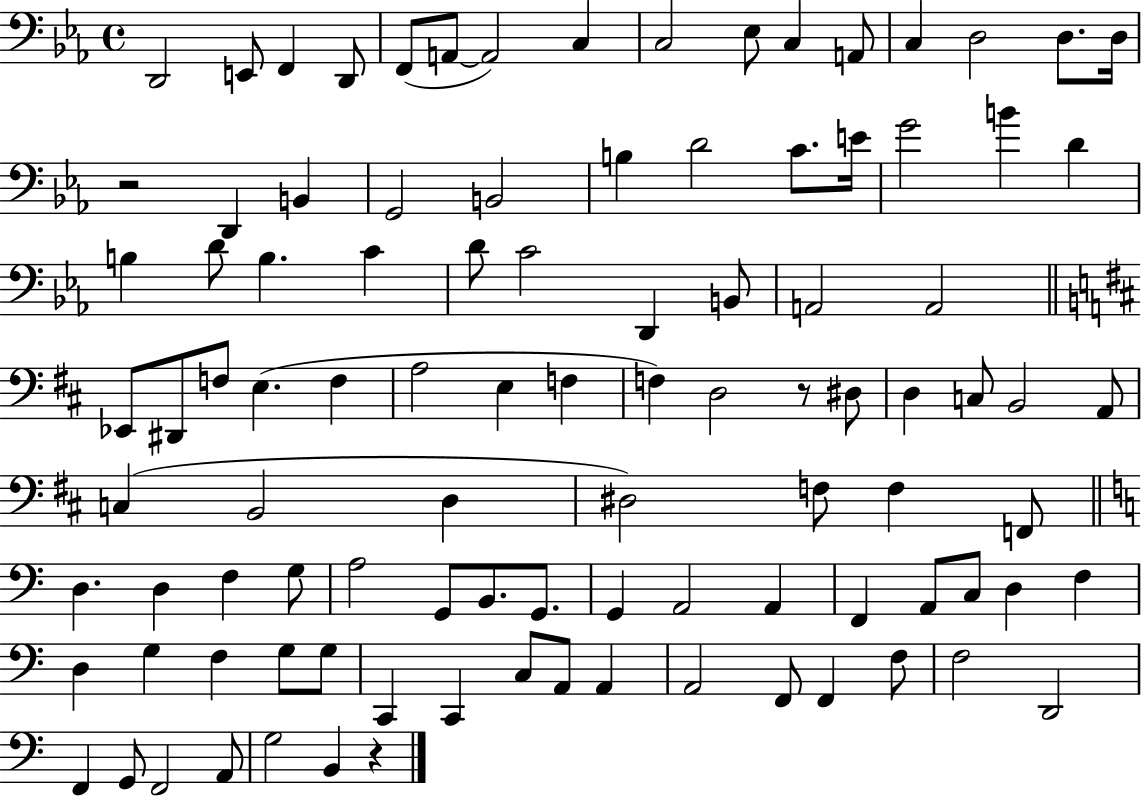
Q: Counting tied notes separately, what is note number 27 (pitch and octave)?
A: D4